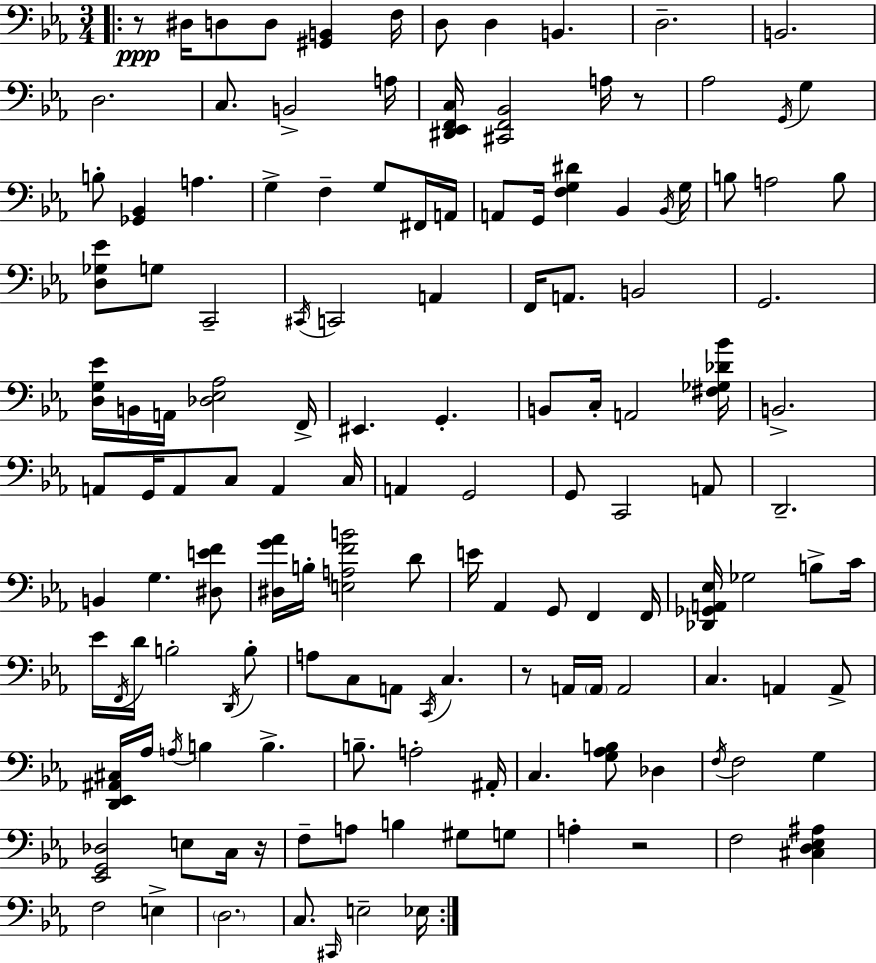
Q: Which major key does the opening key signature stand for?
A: Eb major